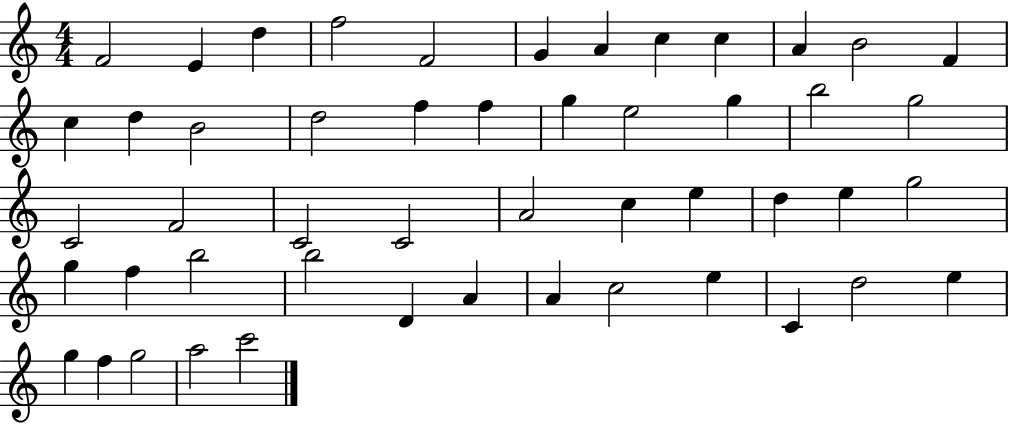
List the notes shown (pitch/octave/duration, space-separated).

F4/h E4/q D5/q F5/h F4/h G4/q A4/q C5/q C5/q A4/q B4/h F4/q C5/q D5/q B4/h D5/h F5/q F5/q G5/q E5/h G5/q B5/h G5/h C4/h F4/h C4/h C4/h A4/h C5/q E5/q D5/q E5/q G5/h G5/q F5/q B5/h B5/h D4/q A4/q A4/q C5/h E5/q C4/q D5/h E5/q G5/q F5/q G5/h A5/h C6/h